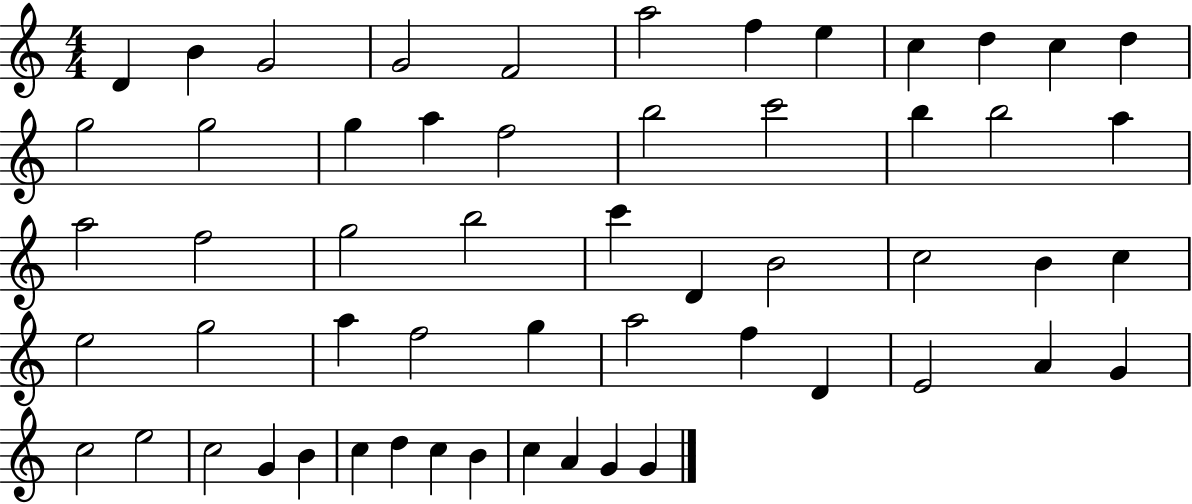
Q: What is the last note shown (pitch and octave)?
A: G4